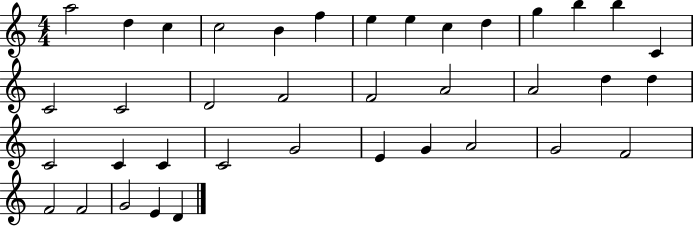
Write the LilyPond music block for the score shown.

{
  \clef treble
  \numericTimeSignature
  \time 4/4
  \key c \major
  a''2 d''4 c''4 | c''2 b'4 f''4 | e''4 e''4 c''4 d''4 | g''4 b''4 b''4 c'4 | \break c'2 c'2 | d'2 f'2 | f'2 a'2 | a'2 d''4 d''4 | \break c'2 c'4 c'4 | c'2 g'2 | e'4 g'4 a'2 | g'2 f'2 | \break f'2 f'2 | g'2 e'4 d'4 | \bar "|."
}